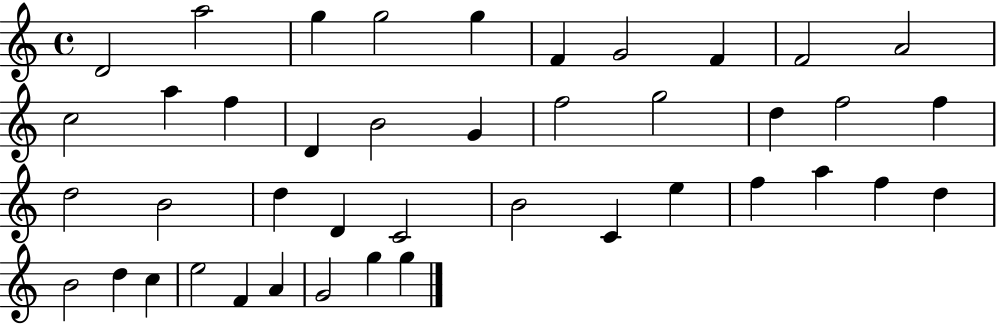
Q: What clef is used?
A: treble